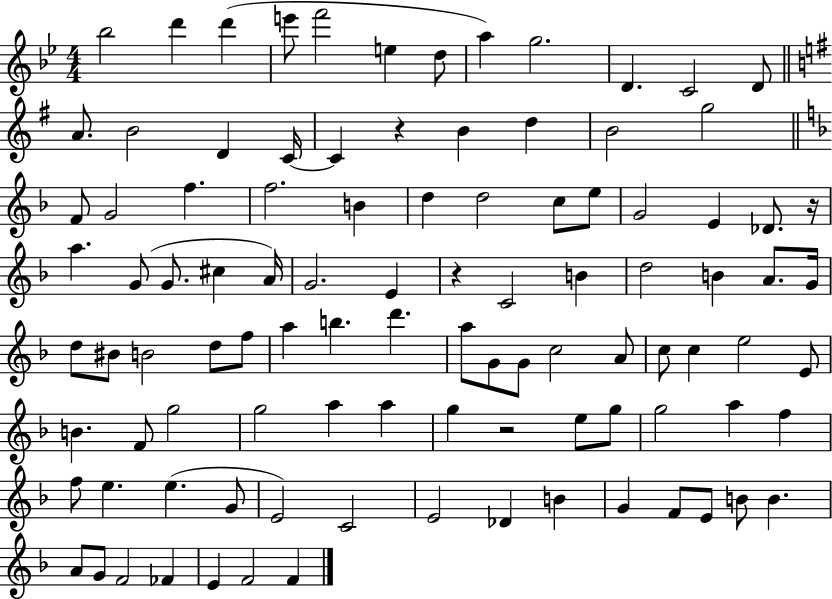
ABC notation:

X:1
T:
M:4/4
L:1/8
K:Bb
b4 d'2 (d'2 | =e' f'4 =e2 d | a2) g6 | D3 C4 D ||
K:Em
A3/2 B4 D2 C/2- | C2 z2 B2 d2 | B4 g4 ||
K:Dm
F G4 f3 | f6 =B2 | d2 d4 c e | G4 E2 _D3/2 z/2 |
a3 (G G3/2 ^c2 A/2) | G6 E2 | z2 C4 =B2 | d4 =B2 A3/2 G/2 |
d ^B =B4 d f | a2 =b3 d'3 | a G G c4 A | c c2 e4 E |
=B3 F g4 | g4 a2 a2 | g2 z4 e g | g4 a2 f2 |
f e3 (e3 G | E4) C4 | E4 _D2 =B2 | G2 F E =B =B3 |
A G F4 _F2 | E2 F4 F2 |]